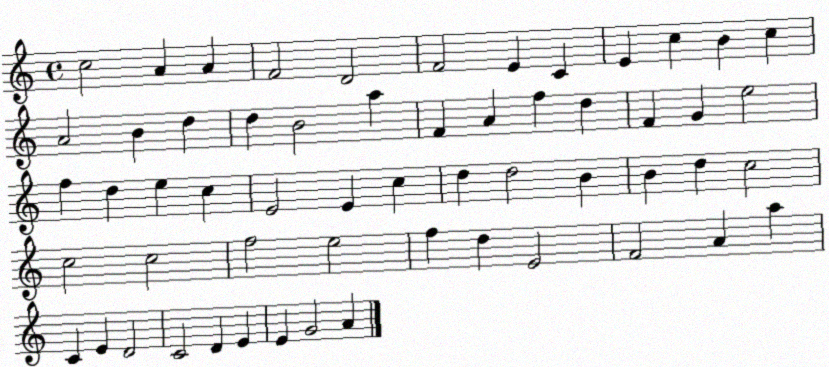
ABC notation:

X:1
T:
M:C
L:1/8
K:C
c4 A2 A2 | F4 D4 | F4 E2 C2 | E2 c2 B2 c2 |
A4 B2 d2 | d2 B4 a2 | F2 A2 f2 d2 | F2 G2 e4 |
f2 d2 e2 c2 | E4 E2 c2 | d2 d4 B2 | B2 d2 c4 |
c4 c4 | f4 e4 | f2 d2 E4 | F4 A2 a2 |
C2 E2 D4 | C4 D2 E2 | E2 G4 A2 |]